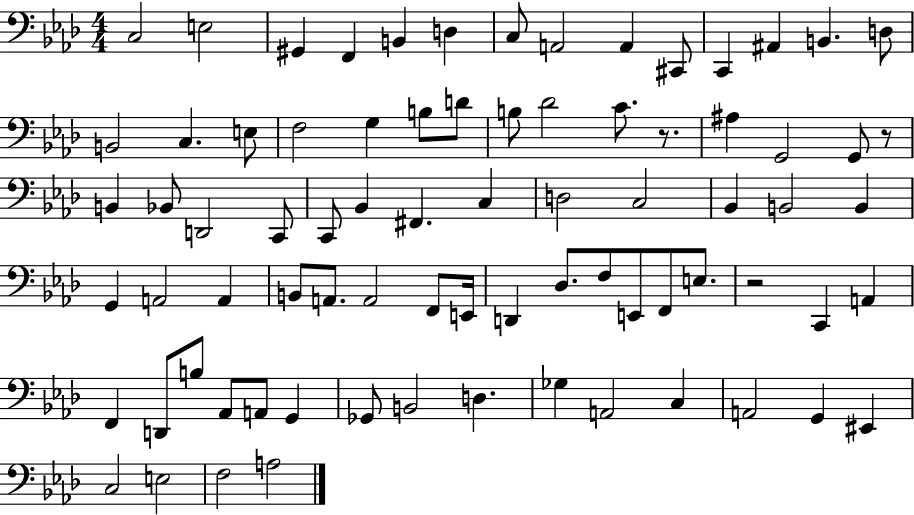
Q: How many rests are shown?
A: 3